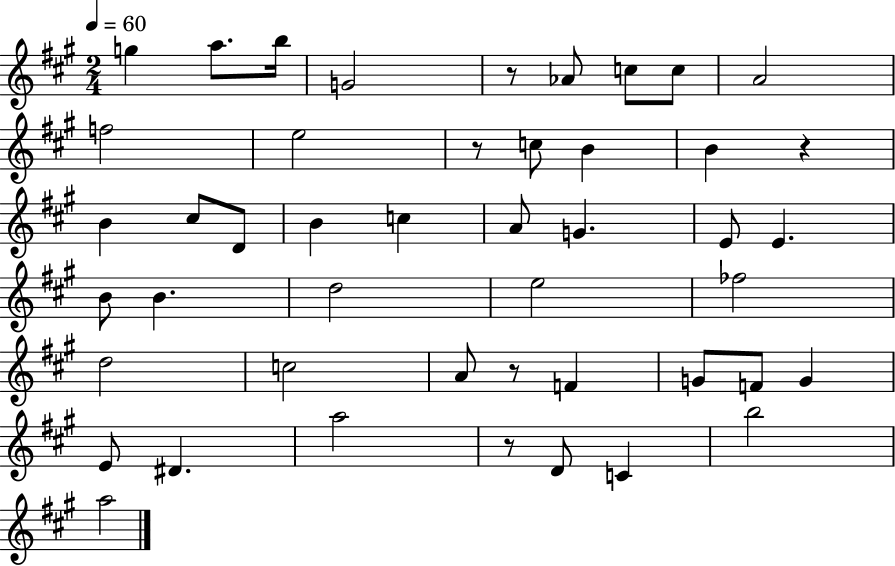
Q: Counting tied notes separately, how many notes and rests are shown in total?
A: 46